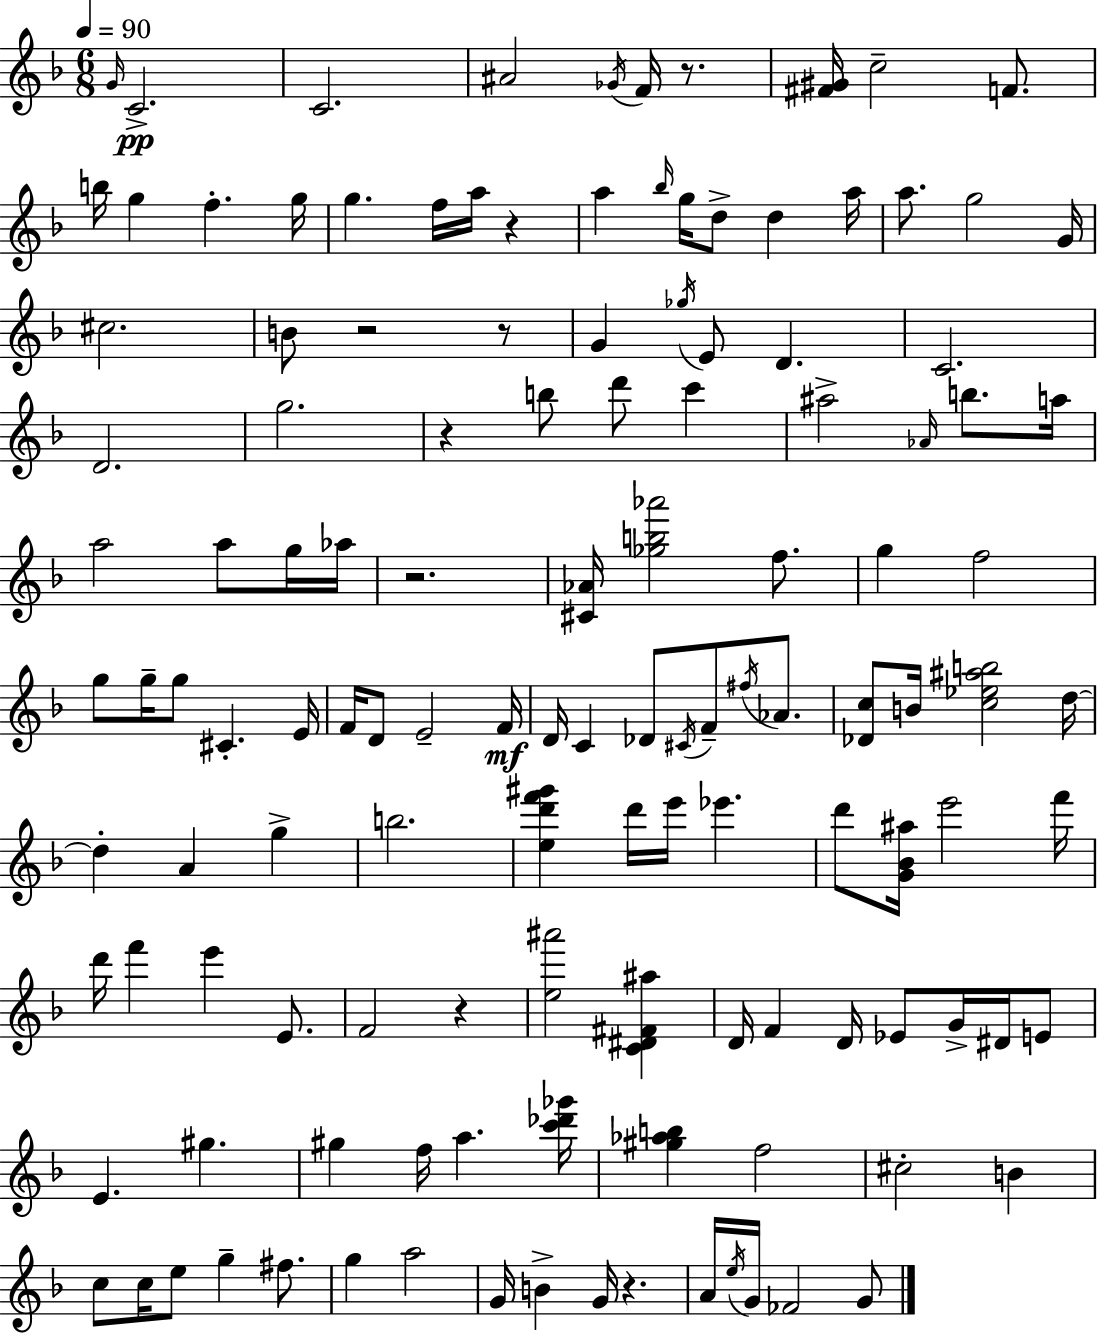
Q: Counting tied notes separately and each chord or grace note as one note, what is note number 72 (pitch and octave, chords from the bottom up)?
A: A4